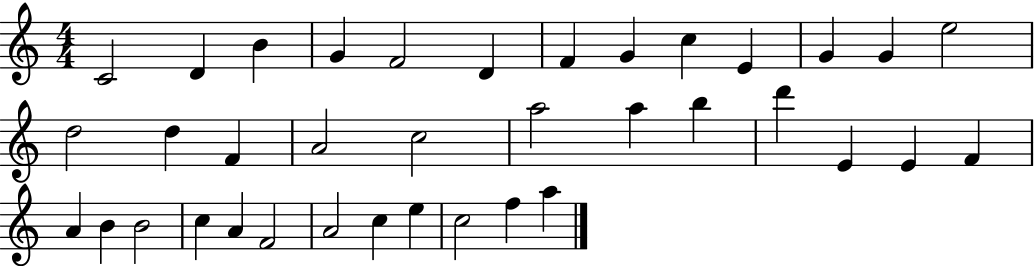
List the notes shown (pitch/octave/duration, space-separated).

C4/h D4/q B4/q G4/q F4/h D4/q F4/q G4/q C5/q E4/q G4/q G4/q E5/h D5/h D5/q F4/q A4/h C5/h A5/h A5/q B5/q D6/q E4/q E4/q F4/q A4/q B4/q B4/h C5/q A4/q F4/h A4/h C5/q E5/q C5/h F5/q A5/q